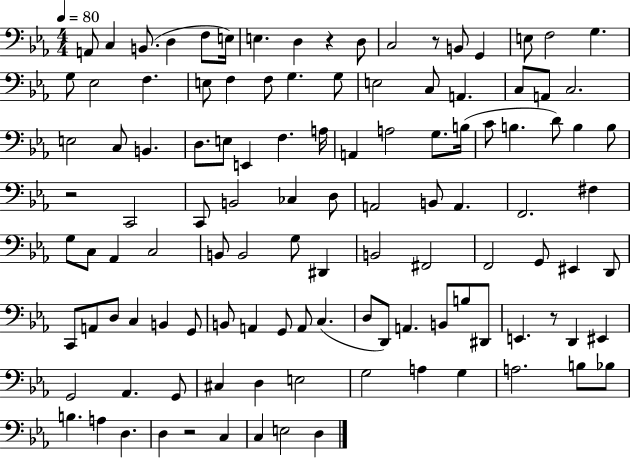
X:1
T:
M:4/4
L:1/8
Q:1/4=80
K:Eb clef=bass
=A,, C,2 (=B,,3/2 D,2 F, =E,/2) | =E,3 D,2 z2 D, | C,4 z =B,, G,,2 | =E, F,4 G,3 |
G, E,4 F,3 | =E, F,2 F, G,3 G, | =E,4 C, =A,,3 | C, =A,, C,6 |
=E,4 C, =B,,3 | D,3/2 =E, =E,,2 F,3 =A,/2 | =A,,2 =A,4 G,3/2 (=B,/2 | C =B,3 D) =B,2 =B, |
z4 C,,4 | C,, =B,,4 _C,2 D, | =A,,4 =B,, =A,,3 | F,,6 ^F,2 |
G, C, A,,2 C,4 | =B,, =B,,4 G, ^D,,2 | =B,,4 ^F,,4 | F,,4 G,, ^E,,2 D,, |
C,, =A,, D, C,2 =B,,2 G,, | =B,, =A,,2 G,, =A,, (C,3 | D, D,,) =A,,3 =B,, =B, ^D,, | =E,,3 z D,,2 ^E,,2 |
G,,4 A,,3 G,, | ^C,2 D,2 =E,4 | G,4 =A,2 G,2 | =A,6 =B, _B, |
=B,3 =A,2 D,3 | D,2 z4 C,2 | C,2 =E,4 D,2 |]